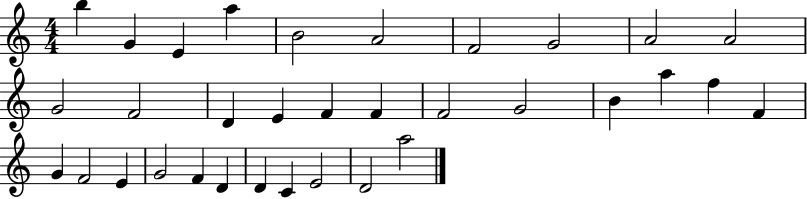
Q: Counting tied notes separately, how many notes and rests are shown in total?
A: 33